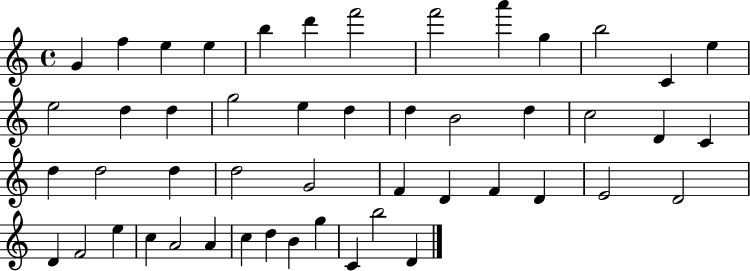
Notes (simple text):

G4/q F5/q E5/q E5/q B5/q D6/q F6/h F6/h A6/q G5/q B5/h C4/q E5/q E5/h D5/q D5/q G5/h E5/q D5/q D5/q B4/h D5/q C5/h D4/q C4/q D5/q D5/h D5/q D5/h G4/h F4/q D4/q F4/q D4/q E4/h D4/h D4/q F4/h E5/q C5/q A4/h A4/q C5/q D5/q B4/q G5/q C4/q B5/h D4/q